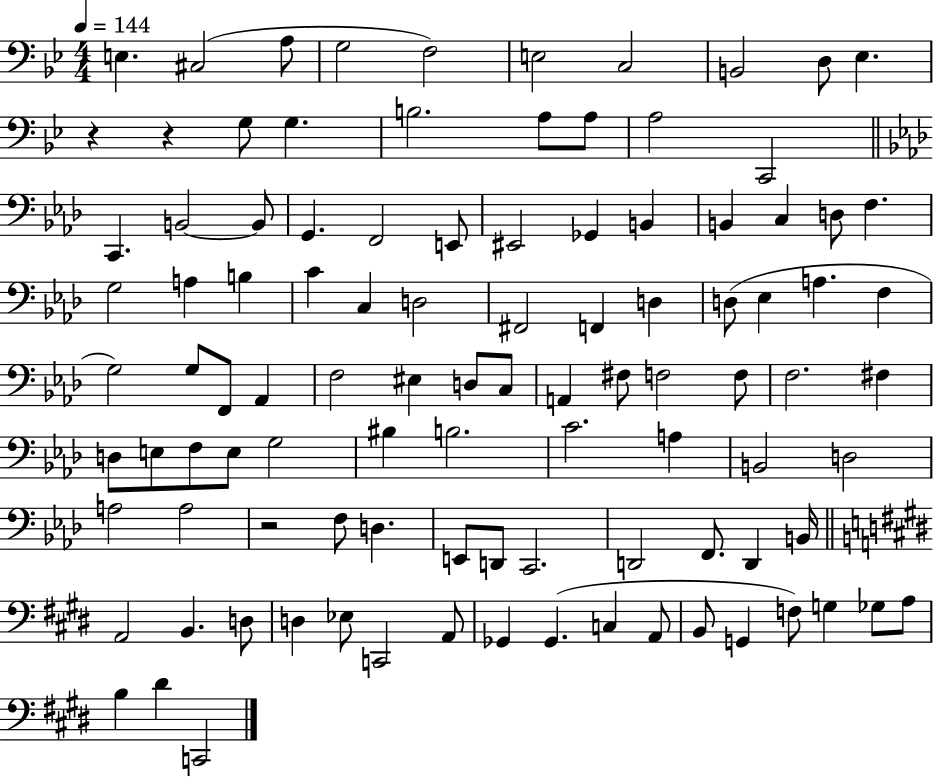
E3/q. C#3/h A3/e G3/h F3/h E3/h C3/h B2/h D3/e Eb3/q. R/q R/q G3/e G3/q. B3/h. A3/e A3/e A3/h C2/h C2/q. B2/h B2/e G2/q. F2/h E2/e E#2/h Gb2/q B2/q B2/q C3/q D3/e F3/q. G3/h A3/q B3/q C4/q C3/q D3/h F#2/h F2/q D3/q D3/e Eb3/q A3/q. F3/q G3/h G3/e F2/e Ab2/q F3/h E#3/q D3/e C3/e A2/q F#3/e F3/h F3/e F3/h. F#3/q D3/e E3/e F3/e E3/e G3/h B#3/q B3/h. C4/h. A3/q B2/h D3/h A3/h A3/h R/h F3/e D3/q. E2/e D2/e C2/h. D2/h F2/e. D2/q B2/s A2/h B2/q. D3/e D3/q Eb3/e C2/h A2/e Gb2/q Gb2/q. C3/q A2/e B2/e G2/q F3/e G3/q Gb3/e A3/e B3/q D#4/q C2/h